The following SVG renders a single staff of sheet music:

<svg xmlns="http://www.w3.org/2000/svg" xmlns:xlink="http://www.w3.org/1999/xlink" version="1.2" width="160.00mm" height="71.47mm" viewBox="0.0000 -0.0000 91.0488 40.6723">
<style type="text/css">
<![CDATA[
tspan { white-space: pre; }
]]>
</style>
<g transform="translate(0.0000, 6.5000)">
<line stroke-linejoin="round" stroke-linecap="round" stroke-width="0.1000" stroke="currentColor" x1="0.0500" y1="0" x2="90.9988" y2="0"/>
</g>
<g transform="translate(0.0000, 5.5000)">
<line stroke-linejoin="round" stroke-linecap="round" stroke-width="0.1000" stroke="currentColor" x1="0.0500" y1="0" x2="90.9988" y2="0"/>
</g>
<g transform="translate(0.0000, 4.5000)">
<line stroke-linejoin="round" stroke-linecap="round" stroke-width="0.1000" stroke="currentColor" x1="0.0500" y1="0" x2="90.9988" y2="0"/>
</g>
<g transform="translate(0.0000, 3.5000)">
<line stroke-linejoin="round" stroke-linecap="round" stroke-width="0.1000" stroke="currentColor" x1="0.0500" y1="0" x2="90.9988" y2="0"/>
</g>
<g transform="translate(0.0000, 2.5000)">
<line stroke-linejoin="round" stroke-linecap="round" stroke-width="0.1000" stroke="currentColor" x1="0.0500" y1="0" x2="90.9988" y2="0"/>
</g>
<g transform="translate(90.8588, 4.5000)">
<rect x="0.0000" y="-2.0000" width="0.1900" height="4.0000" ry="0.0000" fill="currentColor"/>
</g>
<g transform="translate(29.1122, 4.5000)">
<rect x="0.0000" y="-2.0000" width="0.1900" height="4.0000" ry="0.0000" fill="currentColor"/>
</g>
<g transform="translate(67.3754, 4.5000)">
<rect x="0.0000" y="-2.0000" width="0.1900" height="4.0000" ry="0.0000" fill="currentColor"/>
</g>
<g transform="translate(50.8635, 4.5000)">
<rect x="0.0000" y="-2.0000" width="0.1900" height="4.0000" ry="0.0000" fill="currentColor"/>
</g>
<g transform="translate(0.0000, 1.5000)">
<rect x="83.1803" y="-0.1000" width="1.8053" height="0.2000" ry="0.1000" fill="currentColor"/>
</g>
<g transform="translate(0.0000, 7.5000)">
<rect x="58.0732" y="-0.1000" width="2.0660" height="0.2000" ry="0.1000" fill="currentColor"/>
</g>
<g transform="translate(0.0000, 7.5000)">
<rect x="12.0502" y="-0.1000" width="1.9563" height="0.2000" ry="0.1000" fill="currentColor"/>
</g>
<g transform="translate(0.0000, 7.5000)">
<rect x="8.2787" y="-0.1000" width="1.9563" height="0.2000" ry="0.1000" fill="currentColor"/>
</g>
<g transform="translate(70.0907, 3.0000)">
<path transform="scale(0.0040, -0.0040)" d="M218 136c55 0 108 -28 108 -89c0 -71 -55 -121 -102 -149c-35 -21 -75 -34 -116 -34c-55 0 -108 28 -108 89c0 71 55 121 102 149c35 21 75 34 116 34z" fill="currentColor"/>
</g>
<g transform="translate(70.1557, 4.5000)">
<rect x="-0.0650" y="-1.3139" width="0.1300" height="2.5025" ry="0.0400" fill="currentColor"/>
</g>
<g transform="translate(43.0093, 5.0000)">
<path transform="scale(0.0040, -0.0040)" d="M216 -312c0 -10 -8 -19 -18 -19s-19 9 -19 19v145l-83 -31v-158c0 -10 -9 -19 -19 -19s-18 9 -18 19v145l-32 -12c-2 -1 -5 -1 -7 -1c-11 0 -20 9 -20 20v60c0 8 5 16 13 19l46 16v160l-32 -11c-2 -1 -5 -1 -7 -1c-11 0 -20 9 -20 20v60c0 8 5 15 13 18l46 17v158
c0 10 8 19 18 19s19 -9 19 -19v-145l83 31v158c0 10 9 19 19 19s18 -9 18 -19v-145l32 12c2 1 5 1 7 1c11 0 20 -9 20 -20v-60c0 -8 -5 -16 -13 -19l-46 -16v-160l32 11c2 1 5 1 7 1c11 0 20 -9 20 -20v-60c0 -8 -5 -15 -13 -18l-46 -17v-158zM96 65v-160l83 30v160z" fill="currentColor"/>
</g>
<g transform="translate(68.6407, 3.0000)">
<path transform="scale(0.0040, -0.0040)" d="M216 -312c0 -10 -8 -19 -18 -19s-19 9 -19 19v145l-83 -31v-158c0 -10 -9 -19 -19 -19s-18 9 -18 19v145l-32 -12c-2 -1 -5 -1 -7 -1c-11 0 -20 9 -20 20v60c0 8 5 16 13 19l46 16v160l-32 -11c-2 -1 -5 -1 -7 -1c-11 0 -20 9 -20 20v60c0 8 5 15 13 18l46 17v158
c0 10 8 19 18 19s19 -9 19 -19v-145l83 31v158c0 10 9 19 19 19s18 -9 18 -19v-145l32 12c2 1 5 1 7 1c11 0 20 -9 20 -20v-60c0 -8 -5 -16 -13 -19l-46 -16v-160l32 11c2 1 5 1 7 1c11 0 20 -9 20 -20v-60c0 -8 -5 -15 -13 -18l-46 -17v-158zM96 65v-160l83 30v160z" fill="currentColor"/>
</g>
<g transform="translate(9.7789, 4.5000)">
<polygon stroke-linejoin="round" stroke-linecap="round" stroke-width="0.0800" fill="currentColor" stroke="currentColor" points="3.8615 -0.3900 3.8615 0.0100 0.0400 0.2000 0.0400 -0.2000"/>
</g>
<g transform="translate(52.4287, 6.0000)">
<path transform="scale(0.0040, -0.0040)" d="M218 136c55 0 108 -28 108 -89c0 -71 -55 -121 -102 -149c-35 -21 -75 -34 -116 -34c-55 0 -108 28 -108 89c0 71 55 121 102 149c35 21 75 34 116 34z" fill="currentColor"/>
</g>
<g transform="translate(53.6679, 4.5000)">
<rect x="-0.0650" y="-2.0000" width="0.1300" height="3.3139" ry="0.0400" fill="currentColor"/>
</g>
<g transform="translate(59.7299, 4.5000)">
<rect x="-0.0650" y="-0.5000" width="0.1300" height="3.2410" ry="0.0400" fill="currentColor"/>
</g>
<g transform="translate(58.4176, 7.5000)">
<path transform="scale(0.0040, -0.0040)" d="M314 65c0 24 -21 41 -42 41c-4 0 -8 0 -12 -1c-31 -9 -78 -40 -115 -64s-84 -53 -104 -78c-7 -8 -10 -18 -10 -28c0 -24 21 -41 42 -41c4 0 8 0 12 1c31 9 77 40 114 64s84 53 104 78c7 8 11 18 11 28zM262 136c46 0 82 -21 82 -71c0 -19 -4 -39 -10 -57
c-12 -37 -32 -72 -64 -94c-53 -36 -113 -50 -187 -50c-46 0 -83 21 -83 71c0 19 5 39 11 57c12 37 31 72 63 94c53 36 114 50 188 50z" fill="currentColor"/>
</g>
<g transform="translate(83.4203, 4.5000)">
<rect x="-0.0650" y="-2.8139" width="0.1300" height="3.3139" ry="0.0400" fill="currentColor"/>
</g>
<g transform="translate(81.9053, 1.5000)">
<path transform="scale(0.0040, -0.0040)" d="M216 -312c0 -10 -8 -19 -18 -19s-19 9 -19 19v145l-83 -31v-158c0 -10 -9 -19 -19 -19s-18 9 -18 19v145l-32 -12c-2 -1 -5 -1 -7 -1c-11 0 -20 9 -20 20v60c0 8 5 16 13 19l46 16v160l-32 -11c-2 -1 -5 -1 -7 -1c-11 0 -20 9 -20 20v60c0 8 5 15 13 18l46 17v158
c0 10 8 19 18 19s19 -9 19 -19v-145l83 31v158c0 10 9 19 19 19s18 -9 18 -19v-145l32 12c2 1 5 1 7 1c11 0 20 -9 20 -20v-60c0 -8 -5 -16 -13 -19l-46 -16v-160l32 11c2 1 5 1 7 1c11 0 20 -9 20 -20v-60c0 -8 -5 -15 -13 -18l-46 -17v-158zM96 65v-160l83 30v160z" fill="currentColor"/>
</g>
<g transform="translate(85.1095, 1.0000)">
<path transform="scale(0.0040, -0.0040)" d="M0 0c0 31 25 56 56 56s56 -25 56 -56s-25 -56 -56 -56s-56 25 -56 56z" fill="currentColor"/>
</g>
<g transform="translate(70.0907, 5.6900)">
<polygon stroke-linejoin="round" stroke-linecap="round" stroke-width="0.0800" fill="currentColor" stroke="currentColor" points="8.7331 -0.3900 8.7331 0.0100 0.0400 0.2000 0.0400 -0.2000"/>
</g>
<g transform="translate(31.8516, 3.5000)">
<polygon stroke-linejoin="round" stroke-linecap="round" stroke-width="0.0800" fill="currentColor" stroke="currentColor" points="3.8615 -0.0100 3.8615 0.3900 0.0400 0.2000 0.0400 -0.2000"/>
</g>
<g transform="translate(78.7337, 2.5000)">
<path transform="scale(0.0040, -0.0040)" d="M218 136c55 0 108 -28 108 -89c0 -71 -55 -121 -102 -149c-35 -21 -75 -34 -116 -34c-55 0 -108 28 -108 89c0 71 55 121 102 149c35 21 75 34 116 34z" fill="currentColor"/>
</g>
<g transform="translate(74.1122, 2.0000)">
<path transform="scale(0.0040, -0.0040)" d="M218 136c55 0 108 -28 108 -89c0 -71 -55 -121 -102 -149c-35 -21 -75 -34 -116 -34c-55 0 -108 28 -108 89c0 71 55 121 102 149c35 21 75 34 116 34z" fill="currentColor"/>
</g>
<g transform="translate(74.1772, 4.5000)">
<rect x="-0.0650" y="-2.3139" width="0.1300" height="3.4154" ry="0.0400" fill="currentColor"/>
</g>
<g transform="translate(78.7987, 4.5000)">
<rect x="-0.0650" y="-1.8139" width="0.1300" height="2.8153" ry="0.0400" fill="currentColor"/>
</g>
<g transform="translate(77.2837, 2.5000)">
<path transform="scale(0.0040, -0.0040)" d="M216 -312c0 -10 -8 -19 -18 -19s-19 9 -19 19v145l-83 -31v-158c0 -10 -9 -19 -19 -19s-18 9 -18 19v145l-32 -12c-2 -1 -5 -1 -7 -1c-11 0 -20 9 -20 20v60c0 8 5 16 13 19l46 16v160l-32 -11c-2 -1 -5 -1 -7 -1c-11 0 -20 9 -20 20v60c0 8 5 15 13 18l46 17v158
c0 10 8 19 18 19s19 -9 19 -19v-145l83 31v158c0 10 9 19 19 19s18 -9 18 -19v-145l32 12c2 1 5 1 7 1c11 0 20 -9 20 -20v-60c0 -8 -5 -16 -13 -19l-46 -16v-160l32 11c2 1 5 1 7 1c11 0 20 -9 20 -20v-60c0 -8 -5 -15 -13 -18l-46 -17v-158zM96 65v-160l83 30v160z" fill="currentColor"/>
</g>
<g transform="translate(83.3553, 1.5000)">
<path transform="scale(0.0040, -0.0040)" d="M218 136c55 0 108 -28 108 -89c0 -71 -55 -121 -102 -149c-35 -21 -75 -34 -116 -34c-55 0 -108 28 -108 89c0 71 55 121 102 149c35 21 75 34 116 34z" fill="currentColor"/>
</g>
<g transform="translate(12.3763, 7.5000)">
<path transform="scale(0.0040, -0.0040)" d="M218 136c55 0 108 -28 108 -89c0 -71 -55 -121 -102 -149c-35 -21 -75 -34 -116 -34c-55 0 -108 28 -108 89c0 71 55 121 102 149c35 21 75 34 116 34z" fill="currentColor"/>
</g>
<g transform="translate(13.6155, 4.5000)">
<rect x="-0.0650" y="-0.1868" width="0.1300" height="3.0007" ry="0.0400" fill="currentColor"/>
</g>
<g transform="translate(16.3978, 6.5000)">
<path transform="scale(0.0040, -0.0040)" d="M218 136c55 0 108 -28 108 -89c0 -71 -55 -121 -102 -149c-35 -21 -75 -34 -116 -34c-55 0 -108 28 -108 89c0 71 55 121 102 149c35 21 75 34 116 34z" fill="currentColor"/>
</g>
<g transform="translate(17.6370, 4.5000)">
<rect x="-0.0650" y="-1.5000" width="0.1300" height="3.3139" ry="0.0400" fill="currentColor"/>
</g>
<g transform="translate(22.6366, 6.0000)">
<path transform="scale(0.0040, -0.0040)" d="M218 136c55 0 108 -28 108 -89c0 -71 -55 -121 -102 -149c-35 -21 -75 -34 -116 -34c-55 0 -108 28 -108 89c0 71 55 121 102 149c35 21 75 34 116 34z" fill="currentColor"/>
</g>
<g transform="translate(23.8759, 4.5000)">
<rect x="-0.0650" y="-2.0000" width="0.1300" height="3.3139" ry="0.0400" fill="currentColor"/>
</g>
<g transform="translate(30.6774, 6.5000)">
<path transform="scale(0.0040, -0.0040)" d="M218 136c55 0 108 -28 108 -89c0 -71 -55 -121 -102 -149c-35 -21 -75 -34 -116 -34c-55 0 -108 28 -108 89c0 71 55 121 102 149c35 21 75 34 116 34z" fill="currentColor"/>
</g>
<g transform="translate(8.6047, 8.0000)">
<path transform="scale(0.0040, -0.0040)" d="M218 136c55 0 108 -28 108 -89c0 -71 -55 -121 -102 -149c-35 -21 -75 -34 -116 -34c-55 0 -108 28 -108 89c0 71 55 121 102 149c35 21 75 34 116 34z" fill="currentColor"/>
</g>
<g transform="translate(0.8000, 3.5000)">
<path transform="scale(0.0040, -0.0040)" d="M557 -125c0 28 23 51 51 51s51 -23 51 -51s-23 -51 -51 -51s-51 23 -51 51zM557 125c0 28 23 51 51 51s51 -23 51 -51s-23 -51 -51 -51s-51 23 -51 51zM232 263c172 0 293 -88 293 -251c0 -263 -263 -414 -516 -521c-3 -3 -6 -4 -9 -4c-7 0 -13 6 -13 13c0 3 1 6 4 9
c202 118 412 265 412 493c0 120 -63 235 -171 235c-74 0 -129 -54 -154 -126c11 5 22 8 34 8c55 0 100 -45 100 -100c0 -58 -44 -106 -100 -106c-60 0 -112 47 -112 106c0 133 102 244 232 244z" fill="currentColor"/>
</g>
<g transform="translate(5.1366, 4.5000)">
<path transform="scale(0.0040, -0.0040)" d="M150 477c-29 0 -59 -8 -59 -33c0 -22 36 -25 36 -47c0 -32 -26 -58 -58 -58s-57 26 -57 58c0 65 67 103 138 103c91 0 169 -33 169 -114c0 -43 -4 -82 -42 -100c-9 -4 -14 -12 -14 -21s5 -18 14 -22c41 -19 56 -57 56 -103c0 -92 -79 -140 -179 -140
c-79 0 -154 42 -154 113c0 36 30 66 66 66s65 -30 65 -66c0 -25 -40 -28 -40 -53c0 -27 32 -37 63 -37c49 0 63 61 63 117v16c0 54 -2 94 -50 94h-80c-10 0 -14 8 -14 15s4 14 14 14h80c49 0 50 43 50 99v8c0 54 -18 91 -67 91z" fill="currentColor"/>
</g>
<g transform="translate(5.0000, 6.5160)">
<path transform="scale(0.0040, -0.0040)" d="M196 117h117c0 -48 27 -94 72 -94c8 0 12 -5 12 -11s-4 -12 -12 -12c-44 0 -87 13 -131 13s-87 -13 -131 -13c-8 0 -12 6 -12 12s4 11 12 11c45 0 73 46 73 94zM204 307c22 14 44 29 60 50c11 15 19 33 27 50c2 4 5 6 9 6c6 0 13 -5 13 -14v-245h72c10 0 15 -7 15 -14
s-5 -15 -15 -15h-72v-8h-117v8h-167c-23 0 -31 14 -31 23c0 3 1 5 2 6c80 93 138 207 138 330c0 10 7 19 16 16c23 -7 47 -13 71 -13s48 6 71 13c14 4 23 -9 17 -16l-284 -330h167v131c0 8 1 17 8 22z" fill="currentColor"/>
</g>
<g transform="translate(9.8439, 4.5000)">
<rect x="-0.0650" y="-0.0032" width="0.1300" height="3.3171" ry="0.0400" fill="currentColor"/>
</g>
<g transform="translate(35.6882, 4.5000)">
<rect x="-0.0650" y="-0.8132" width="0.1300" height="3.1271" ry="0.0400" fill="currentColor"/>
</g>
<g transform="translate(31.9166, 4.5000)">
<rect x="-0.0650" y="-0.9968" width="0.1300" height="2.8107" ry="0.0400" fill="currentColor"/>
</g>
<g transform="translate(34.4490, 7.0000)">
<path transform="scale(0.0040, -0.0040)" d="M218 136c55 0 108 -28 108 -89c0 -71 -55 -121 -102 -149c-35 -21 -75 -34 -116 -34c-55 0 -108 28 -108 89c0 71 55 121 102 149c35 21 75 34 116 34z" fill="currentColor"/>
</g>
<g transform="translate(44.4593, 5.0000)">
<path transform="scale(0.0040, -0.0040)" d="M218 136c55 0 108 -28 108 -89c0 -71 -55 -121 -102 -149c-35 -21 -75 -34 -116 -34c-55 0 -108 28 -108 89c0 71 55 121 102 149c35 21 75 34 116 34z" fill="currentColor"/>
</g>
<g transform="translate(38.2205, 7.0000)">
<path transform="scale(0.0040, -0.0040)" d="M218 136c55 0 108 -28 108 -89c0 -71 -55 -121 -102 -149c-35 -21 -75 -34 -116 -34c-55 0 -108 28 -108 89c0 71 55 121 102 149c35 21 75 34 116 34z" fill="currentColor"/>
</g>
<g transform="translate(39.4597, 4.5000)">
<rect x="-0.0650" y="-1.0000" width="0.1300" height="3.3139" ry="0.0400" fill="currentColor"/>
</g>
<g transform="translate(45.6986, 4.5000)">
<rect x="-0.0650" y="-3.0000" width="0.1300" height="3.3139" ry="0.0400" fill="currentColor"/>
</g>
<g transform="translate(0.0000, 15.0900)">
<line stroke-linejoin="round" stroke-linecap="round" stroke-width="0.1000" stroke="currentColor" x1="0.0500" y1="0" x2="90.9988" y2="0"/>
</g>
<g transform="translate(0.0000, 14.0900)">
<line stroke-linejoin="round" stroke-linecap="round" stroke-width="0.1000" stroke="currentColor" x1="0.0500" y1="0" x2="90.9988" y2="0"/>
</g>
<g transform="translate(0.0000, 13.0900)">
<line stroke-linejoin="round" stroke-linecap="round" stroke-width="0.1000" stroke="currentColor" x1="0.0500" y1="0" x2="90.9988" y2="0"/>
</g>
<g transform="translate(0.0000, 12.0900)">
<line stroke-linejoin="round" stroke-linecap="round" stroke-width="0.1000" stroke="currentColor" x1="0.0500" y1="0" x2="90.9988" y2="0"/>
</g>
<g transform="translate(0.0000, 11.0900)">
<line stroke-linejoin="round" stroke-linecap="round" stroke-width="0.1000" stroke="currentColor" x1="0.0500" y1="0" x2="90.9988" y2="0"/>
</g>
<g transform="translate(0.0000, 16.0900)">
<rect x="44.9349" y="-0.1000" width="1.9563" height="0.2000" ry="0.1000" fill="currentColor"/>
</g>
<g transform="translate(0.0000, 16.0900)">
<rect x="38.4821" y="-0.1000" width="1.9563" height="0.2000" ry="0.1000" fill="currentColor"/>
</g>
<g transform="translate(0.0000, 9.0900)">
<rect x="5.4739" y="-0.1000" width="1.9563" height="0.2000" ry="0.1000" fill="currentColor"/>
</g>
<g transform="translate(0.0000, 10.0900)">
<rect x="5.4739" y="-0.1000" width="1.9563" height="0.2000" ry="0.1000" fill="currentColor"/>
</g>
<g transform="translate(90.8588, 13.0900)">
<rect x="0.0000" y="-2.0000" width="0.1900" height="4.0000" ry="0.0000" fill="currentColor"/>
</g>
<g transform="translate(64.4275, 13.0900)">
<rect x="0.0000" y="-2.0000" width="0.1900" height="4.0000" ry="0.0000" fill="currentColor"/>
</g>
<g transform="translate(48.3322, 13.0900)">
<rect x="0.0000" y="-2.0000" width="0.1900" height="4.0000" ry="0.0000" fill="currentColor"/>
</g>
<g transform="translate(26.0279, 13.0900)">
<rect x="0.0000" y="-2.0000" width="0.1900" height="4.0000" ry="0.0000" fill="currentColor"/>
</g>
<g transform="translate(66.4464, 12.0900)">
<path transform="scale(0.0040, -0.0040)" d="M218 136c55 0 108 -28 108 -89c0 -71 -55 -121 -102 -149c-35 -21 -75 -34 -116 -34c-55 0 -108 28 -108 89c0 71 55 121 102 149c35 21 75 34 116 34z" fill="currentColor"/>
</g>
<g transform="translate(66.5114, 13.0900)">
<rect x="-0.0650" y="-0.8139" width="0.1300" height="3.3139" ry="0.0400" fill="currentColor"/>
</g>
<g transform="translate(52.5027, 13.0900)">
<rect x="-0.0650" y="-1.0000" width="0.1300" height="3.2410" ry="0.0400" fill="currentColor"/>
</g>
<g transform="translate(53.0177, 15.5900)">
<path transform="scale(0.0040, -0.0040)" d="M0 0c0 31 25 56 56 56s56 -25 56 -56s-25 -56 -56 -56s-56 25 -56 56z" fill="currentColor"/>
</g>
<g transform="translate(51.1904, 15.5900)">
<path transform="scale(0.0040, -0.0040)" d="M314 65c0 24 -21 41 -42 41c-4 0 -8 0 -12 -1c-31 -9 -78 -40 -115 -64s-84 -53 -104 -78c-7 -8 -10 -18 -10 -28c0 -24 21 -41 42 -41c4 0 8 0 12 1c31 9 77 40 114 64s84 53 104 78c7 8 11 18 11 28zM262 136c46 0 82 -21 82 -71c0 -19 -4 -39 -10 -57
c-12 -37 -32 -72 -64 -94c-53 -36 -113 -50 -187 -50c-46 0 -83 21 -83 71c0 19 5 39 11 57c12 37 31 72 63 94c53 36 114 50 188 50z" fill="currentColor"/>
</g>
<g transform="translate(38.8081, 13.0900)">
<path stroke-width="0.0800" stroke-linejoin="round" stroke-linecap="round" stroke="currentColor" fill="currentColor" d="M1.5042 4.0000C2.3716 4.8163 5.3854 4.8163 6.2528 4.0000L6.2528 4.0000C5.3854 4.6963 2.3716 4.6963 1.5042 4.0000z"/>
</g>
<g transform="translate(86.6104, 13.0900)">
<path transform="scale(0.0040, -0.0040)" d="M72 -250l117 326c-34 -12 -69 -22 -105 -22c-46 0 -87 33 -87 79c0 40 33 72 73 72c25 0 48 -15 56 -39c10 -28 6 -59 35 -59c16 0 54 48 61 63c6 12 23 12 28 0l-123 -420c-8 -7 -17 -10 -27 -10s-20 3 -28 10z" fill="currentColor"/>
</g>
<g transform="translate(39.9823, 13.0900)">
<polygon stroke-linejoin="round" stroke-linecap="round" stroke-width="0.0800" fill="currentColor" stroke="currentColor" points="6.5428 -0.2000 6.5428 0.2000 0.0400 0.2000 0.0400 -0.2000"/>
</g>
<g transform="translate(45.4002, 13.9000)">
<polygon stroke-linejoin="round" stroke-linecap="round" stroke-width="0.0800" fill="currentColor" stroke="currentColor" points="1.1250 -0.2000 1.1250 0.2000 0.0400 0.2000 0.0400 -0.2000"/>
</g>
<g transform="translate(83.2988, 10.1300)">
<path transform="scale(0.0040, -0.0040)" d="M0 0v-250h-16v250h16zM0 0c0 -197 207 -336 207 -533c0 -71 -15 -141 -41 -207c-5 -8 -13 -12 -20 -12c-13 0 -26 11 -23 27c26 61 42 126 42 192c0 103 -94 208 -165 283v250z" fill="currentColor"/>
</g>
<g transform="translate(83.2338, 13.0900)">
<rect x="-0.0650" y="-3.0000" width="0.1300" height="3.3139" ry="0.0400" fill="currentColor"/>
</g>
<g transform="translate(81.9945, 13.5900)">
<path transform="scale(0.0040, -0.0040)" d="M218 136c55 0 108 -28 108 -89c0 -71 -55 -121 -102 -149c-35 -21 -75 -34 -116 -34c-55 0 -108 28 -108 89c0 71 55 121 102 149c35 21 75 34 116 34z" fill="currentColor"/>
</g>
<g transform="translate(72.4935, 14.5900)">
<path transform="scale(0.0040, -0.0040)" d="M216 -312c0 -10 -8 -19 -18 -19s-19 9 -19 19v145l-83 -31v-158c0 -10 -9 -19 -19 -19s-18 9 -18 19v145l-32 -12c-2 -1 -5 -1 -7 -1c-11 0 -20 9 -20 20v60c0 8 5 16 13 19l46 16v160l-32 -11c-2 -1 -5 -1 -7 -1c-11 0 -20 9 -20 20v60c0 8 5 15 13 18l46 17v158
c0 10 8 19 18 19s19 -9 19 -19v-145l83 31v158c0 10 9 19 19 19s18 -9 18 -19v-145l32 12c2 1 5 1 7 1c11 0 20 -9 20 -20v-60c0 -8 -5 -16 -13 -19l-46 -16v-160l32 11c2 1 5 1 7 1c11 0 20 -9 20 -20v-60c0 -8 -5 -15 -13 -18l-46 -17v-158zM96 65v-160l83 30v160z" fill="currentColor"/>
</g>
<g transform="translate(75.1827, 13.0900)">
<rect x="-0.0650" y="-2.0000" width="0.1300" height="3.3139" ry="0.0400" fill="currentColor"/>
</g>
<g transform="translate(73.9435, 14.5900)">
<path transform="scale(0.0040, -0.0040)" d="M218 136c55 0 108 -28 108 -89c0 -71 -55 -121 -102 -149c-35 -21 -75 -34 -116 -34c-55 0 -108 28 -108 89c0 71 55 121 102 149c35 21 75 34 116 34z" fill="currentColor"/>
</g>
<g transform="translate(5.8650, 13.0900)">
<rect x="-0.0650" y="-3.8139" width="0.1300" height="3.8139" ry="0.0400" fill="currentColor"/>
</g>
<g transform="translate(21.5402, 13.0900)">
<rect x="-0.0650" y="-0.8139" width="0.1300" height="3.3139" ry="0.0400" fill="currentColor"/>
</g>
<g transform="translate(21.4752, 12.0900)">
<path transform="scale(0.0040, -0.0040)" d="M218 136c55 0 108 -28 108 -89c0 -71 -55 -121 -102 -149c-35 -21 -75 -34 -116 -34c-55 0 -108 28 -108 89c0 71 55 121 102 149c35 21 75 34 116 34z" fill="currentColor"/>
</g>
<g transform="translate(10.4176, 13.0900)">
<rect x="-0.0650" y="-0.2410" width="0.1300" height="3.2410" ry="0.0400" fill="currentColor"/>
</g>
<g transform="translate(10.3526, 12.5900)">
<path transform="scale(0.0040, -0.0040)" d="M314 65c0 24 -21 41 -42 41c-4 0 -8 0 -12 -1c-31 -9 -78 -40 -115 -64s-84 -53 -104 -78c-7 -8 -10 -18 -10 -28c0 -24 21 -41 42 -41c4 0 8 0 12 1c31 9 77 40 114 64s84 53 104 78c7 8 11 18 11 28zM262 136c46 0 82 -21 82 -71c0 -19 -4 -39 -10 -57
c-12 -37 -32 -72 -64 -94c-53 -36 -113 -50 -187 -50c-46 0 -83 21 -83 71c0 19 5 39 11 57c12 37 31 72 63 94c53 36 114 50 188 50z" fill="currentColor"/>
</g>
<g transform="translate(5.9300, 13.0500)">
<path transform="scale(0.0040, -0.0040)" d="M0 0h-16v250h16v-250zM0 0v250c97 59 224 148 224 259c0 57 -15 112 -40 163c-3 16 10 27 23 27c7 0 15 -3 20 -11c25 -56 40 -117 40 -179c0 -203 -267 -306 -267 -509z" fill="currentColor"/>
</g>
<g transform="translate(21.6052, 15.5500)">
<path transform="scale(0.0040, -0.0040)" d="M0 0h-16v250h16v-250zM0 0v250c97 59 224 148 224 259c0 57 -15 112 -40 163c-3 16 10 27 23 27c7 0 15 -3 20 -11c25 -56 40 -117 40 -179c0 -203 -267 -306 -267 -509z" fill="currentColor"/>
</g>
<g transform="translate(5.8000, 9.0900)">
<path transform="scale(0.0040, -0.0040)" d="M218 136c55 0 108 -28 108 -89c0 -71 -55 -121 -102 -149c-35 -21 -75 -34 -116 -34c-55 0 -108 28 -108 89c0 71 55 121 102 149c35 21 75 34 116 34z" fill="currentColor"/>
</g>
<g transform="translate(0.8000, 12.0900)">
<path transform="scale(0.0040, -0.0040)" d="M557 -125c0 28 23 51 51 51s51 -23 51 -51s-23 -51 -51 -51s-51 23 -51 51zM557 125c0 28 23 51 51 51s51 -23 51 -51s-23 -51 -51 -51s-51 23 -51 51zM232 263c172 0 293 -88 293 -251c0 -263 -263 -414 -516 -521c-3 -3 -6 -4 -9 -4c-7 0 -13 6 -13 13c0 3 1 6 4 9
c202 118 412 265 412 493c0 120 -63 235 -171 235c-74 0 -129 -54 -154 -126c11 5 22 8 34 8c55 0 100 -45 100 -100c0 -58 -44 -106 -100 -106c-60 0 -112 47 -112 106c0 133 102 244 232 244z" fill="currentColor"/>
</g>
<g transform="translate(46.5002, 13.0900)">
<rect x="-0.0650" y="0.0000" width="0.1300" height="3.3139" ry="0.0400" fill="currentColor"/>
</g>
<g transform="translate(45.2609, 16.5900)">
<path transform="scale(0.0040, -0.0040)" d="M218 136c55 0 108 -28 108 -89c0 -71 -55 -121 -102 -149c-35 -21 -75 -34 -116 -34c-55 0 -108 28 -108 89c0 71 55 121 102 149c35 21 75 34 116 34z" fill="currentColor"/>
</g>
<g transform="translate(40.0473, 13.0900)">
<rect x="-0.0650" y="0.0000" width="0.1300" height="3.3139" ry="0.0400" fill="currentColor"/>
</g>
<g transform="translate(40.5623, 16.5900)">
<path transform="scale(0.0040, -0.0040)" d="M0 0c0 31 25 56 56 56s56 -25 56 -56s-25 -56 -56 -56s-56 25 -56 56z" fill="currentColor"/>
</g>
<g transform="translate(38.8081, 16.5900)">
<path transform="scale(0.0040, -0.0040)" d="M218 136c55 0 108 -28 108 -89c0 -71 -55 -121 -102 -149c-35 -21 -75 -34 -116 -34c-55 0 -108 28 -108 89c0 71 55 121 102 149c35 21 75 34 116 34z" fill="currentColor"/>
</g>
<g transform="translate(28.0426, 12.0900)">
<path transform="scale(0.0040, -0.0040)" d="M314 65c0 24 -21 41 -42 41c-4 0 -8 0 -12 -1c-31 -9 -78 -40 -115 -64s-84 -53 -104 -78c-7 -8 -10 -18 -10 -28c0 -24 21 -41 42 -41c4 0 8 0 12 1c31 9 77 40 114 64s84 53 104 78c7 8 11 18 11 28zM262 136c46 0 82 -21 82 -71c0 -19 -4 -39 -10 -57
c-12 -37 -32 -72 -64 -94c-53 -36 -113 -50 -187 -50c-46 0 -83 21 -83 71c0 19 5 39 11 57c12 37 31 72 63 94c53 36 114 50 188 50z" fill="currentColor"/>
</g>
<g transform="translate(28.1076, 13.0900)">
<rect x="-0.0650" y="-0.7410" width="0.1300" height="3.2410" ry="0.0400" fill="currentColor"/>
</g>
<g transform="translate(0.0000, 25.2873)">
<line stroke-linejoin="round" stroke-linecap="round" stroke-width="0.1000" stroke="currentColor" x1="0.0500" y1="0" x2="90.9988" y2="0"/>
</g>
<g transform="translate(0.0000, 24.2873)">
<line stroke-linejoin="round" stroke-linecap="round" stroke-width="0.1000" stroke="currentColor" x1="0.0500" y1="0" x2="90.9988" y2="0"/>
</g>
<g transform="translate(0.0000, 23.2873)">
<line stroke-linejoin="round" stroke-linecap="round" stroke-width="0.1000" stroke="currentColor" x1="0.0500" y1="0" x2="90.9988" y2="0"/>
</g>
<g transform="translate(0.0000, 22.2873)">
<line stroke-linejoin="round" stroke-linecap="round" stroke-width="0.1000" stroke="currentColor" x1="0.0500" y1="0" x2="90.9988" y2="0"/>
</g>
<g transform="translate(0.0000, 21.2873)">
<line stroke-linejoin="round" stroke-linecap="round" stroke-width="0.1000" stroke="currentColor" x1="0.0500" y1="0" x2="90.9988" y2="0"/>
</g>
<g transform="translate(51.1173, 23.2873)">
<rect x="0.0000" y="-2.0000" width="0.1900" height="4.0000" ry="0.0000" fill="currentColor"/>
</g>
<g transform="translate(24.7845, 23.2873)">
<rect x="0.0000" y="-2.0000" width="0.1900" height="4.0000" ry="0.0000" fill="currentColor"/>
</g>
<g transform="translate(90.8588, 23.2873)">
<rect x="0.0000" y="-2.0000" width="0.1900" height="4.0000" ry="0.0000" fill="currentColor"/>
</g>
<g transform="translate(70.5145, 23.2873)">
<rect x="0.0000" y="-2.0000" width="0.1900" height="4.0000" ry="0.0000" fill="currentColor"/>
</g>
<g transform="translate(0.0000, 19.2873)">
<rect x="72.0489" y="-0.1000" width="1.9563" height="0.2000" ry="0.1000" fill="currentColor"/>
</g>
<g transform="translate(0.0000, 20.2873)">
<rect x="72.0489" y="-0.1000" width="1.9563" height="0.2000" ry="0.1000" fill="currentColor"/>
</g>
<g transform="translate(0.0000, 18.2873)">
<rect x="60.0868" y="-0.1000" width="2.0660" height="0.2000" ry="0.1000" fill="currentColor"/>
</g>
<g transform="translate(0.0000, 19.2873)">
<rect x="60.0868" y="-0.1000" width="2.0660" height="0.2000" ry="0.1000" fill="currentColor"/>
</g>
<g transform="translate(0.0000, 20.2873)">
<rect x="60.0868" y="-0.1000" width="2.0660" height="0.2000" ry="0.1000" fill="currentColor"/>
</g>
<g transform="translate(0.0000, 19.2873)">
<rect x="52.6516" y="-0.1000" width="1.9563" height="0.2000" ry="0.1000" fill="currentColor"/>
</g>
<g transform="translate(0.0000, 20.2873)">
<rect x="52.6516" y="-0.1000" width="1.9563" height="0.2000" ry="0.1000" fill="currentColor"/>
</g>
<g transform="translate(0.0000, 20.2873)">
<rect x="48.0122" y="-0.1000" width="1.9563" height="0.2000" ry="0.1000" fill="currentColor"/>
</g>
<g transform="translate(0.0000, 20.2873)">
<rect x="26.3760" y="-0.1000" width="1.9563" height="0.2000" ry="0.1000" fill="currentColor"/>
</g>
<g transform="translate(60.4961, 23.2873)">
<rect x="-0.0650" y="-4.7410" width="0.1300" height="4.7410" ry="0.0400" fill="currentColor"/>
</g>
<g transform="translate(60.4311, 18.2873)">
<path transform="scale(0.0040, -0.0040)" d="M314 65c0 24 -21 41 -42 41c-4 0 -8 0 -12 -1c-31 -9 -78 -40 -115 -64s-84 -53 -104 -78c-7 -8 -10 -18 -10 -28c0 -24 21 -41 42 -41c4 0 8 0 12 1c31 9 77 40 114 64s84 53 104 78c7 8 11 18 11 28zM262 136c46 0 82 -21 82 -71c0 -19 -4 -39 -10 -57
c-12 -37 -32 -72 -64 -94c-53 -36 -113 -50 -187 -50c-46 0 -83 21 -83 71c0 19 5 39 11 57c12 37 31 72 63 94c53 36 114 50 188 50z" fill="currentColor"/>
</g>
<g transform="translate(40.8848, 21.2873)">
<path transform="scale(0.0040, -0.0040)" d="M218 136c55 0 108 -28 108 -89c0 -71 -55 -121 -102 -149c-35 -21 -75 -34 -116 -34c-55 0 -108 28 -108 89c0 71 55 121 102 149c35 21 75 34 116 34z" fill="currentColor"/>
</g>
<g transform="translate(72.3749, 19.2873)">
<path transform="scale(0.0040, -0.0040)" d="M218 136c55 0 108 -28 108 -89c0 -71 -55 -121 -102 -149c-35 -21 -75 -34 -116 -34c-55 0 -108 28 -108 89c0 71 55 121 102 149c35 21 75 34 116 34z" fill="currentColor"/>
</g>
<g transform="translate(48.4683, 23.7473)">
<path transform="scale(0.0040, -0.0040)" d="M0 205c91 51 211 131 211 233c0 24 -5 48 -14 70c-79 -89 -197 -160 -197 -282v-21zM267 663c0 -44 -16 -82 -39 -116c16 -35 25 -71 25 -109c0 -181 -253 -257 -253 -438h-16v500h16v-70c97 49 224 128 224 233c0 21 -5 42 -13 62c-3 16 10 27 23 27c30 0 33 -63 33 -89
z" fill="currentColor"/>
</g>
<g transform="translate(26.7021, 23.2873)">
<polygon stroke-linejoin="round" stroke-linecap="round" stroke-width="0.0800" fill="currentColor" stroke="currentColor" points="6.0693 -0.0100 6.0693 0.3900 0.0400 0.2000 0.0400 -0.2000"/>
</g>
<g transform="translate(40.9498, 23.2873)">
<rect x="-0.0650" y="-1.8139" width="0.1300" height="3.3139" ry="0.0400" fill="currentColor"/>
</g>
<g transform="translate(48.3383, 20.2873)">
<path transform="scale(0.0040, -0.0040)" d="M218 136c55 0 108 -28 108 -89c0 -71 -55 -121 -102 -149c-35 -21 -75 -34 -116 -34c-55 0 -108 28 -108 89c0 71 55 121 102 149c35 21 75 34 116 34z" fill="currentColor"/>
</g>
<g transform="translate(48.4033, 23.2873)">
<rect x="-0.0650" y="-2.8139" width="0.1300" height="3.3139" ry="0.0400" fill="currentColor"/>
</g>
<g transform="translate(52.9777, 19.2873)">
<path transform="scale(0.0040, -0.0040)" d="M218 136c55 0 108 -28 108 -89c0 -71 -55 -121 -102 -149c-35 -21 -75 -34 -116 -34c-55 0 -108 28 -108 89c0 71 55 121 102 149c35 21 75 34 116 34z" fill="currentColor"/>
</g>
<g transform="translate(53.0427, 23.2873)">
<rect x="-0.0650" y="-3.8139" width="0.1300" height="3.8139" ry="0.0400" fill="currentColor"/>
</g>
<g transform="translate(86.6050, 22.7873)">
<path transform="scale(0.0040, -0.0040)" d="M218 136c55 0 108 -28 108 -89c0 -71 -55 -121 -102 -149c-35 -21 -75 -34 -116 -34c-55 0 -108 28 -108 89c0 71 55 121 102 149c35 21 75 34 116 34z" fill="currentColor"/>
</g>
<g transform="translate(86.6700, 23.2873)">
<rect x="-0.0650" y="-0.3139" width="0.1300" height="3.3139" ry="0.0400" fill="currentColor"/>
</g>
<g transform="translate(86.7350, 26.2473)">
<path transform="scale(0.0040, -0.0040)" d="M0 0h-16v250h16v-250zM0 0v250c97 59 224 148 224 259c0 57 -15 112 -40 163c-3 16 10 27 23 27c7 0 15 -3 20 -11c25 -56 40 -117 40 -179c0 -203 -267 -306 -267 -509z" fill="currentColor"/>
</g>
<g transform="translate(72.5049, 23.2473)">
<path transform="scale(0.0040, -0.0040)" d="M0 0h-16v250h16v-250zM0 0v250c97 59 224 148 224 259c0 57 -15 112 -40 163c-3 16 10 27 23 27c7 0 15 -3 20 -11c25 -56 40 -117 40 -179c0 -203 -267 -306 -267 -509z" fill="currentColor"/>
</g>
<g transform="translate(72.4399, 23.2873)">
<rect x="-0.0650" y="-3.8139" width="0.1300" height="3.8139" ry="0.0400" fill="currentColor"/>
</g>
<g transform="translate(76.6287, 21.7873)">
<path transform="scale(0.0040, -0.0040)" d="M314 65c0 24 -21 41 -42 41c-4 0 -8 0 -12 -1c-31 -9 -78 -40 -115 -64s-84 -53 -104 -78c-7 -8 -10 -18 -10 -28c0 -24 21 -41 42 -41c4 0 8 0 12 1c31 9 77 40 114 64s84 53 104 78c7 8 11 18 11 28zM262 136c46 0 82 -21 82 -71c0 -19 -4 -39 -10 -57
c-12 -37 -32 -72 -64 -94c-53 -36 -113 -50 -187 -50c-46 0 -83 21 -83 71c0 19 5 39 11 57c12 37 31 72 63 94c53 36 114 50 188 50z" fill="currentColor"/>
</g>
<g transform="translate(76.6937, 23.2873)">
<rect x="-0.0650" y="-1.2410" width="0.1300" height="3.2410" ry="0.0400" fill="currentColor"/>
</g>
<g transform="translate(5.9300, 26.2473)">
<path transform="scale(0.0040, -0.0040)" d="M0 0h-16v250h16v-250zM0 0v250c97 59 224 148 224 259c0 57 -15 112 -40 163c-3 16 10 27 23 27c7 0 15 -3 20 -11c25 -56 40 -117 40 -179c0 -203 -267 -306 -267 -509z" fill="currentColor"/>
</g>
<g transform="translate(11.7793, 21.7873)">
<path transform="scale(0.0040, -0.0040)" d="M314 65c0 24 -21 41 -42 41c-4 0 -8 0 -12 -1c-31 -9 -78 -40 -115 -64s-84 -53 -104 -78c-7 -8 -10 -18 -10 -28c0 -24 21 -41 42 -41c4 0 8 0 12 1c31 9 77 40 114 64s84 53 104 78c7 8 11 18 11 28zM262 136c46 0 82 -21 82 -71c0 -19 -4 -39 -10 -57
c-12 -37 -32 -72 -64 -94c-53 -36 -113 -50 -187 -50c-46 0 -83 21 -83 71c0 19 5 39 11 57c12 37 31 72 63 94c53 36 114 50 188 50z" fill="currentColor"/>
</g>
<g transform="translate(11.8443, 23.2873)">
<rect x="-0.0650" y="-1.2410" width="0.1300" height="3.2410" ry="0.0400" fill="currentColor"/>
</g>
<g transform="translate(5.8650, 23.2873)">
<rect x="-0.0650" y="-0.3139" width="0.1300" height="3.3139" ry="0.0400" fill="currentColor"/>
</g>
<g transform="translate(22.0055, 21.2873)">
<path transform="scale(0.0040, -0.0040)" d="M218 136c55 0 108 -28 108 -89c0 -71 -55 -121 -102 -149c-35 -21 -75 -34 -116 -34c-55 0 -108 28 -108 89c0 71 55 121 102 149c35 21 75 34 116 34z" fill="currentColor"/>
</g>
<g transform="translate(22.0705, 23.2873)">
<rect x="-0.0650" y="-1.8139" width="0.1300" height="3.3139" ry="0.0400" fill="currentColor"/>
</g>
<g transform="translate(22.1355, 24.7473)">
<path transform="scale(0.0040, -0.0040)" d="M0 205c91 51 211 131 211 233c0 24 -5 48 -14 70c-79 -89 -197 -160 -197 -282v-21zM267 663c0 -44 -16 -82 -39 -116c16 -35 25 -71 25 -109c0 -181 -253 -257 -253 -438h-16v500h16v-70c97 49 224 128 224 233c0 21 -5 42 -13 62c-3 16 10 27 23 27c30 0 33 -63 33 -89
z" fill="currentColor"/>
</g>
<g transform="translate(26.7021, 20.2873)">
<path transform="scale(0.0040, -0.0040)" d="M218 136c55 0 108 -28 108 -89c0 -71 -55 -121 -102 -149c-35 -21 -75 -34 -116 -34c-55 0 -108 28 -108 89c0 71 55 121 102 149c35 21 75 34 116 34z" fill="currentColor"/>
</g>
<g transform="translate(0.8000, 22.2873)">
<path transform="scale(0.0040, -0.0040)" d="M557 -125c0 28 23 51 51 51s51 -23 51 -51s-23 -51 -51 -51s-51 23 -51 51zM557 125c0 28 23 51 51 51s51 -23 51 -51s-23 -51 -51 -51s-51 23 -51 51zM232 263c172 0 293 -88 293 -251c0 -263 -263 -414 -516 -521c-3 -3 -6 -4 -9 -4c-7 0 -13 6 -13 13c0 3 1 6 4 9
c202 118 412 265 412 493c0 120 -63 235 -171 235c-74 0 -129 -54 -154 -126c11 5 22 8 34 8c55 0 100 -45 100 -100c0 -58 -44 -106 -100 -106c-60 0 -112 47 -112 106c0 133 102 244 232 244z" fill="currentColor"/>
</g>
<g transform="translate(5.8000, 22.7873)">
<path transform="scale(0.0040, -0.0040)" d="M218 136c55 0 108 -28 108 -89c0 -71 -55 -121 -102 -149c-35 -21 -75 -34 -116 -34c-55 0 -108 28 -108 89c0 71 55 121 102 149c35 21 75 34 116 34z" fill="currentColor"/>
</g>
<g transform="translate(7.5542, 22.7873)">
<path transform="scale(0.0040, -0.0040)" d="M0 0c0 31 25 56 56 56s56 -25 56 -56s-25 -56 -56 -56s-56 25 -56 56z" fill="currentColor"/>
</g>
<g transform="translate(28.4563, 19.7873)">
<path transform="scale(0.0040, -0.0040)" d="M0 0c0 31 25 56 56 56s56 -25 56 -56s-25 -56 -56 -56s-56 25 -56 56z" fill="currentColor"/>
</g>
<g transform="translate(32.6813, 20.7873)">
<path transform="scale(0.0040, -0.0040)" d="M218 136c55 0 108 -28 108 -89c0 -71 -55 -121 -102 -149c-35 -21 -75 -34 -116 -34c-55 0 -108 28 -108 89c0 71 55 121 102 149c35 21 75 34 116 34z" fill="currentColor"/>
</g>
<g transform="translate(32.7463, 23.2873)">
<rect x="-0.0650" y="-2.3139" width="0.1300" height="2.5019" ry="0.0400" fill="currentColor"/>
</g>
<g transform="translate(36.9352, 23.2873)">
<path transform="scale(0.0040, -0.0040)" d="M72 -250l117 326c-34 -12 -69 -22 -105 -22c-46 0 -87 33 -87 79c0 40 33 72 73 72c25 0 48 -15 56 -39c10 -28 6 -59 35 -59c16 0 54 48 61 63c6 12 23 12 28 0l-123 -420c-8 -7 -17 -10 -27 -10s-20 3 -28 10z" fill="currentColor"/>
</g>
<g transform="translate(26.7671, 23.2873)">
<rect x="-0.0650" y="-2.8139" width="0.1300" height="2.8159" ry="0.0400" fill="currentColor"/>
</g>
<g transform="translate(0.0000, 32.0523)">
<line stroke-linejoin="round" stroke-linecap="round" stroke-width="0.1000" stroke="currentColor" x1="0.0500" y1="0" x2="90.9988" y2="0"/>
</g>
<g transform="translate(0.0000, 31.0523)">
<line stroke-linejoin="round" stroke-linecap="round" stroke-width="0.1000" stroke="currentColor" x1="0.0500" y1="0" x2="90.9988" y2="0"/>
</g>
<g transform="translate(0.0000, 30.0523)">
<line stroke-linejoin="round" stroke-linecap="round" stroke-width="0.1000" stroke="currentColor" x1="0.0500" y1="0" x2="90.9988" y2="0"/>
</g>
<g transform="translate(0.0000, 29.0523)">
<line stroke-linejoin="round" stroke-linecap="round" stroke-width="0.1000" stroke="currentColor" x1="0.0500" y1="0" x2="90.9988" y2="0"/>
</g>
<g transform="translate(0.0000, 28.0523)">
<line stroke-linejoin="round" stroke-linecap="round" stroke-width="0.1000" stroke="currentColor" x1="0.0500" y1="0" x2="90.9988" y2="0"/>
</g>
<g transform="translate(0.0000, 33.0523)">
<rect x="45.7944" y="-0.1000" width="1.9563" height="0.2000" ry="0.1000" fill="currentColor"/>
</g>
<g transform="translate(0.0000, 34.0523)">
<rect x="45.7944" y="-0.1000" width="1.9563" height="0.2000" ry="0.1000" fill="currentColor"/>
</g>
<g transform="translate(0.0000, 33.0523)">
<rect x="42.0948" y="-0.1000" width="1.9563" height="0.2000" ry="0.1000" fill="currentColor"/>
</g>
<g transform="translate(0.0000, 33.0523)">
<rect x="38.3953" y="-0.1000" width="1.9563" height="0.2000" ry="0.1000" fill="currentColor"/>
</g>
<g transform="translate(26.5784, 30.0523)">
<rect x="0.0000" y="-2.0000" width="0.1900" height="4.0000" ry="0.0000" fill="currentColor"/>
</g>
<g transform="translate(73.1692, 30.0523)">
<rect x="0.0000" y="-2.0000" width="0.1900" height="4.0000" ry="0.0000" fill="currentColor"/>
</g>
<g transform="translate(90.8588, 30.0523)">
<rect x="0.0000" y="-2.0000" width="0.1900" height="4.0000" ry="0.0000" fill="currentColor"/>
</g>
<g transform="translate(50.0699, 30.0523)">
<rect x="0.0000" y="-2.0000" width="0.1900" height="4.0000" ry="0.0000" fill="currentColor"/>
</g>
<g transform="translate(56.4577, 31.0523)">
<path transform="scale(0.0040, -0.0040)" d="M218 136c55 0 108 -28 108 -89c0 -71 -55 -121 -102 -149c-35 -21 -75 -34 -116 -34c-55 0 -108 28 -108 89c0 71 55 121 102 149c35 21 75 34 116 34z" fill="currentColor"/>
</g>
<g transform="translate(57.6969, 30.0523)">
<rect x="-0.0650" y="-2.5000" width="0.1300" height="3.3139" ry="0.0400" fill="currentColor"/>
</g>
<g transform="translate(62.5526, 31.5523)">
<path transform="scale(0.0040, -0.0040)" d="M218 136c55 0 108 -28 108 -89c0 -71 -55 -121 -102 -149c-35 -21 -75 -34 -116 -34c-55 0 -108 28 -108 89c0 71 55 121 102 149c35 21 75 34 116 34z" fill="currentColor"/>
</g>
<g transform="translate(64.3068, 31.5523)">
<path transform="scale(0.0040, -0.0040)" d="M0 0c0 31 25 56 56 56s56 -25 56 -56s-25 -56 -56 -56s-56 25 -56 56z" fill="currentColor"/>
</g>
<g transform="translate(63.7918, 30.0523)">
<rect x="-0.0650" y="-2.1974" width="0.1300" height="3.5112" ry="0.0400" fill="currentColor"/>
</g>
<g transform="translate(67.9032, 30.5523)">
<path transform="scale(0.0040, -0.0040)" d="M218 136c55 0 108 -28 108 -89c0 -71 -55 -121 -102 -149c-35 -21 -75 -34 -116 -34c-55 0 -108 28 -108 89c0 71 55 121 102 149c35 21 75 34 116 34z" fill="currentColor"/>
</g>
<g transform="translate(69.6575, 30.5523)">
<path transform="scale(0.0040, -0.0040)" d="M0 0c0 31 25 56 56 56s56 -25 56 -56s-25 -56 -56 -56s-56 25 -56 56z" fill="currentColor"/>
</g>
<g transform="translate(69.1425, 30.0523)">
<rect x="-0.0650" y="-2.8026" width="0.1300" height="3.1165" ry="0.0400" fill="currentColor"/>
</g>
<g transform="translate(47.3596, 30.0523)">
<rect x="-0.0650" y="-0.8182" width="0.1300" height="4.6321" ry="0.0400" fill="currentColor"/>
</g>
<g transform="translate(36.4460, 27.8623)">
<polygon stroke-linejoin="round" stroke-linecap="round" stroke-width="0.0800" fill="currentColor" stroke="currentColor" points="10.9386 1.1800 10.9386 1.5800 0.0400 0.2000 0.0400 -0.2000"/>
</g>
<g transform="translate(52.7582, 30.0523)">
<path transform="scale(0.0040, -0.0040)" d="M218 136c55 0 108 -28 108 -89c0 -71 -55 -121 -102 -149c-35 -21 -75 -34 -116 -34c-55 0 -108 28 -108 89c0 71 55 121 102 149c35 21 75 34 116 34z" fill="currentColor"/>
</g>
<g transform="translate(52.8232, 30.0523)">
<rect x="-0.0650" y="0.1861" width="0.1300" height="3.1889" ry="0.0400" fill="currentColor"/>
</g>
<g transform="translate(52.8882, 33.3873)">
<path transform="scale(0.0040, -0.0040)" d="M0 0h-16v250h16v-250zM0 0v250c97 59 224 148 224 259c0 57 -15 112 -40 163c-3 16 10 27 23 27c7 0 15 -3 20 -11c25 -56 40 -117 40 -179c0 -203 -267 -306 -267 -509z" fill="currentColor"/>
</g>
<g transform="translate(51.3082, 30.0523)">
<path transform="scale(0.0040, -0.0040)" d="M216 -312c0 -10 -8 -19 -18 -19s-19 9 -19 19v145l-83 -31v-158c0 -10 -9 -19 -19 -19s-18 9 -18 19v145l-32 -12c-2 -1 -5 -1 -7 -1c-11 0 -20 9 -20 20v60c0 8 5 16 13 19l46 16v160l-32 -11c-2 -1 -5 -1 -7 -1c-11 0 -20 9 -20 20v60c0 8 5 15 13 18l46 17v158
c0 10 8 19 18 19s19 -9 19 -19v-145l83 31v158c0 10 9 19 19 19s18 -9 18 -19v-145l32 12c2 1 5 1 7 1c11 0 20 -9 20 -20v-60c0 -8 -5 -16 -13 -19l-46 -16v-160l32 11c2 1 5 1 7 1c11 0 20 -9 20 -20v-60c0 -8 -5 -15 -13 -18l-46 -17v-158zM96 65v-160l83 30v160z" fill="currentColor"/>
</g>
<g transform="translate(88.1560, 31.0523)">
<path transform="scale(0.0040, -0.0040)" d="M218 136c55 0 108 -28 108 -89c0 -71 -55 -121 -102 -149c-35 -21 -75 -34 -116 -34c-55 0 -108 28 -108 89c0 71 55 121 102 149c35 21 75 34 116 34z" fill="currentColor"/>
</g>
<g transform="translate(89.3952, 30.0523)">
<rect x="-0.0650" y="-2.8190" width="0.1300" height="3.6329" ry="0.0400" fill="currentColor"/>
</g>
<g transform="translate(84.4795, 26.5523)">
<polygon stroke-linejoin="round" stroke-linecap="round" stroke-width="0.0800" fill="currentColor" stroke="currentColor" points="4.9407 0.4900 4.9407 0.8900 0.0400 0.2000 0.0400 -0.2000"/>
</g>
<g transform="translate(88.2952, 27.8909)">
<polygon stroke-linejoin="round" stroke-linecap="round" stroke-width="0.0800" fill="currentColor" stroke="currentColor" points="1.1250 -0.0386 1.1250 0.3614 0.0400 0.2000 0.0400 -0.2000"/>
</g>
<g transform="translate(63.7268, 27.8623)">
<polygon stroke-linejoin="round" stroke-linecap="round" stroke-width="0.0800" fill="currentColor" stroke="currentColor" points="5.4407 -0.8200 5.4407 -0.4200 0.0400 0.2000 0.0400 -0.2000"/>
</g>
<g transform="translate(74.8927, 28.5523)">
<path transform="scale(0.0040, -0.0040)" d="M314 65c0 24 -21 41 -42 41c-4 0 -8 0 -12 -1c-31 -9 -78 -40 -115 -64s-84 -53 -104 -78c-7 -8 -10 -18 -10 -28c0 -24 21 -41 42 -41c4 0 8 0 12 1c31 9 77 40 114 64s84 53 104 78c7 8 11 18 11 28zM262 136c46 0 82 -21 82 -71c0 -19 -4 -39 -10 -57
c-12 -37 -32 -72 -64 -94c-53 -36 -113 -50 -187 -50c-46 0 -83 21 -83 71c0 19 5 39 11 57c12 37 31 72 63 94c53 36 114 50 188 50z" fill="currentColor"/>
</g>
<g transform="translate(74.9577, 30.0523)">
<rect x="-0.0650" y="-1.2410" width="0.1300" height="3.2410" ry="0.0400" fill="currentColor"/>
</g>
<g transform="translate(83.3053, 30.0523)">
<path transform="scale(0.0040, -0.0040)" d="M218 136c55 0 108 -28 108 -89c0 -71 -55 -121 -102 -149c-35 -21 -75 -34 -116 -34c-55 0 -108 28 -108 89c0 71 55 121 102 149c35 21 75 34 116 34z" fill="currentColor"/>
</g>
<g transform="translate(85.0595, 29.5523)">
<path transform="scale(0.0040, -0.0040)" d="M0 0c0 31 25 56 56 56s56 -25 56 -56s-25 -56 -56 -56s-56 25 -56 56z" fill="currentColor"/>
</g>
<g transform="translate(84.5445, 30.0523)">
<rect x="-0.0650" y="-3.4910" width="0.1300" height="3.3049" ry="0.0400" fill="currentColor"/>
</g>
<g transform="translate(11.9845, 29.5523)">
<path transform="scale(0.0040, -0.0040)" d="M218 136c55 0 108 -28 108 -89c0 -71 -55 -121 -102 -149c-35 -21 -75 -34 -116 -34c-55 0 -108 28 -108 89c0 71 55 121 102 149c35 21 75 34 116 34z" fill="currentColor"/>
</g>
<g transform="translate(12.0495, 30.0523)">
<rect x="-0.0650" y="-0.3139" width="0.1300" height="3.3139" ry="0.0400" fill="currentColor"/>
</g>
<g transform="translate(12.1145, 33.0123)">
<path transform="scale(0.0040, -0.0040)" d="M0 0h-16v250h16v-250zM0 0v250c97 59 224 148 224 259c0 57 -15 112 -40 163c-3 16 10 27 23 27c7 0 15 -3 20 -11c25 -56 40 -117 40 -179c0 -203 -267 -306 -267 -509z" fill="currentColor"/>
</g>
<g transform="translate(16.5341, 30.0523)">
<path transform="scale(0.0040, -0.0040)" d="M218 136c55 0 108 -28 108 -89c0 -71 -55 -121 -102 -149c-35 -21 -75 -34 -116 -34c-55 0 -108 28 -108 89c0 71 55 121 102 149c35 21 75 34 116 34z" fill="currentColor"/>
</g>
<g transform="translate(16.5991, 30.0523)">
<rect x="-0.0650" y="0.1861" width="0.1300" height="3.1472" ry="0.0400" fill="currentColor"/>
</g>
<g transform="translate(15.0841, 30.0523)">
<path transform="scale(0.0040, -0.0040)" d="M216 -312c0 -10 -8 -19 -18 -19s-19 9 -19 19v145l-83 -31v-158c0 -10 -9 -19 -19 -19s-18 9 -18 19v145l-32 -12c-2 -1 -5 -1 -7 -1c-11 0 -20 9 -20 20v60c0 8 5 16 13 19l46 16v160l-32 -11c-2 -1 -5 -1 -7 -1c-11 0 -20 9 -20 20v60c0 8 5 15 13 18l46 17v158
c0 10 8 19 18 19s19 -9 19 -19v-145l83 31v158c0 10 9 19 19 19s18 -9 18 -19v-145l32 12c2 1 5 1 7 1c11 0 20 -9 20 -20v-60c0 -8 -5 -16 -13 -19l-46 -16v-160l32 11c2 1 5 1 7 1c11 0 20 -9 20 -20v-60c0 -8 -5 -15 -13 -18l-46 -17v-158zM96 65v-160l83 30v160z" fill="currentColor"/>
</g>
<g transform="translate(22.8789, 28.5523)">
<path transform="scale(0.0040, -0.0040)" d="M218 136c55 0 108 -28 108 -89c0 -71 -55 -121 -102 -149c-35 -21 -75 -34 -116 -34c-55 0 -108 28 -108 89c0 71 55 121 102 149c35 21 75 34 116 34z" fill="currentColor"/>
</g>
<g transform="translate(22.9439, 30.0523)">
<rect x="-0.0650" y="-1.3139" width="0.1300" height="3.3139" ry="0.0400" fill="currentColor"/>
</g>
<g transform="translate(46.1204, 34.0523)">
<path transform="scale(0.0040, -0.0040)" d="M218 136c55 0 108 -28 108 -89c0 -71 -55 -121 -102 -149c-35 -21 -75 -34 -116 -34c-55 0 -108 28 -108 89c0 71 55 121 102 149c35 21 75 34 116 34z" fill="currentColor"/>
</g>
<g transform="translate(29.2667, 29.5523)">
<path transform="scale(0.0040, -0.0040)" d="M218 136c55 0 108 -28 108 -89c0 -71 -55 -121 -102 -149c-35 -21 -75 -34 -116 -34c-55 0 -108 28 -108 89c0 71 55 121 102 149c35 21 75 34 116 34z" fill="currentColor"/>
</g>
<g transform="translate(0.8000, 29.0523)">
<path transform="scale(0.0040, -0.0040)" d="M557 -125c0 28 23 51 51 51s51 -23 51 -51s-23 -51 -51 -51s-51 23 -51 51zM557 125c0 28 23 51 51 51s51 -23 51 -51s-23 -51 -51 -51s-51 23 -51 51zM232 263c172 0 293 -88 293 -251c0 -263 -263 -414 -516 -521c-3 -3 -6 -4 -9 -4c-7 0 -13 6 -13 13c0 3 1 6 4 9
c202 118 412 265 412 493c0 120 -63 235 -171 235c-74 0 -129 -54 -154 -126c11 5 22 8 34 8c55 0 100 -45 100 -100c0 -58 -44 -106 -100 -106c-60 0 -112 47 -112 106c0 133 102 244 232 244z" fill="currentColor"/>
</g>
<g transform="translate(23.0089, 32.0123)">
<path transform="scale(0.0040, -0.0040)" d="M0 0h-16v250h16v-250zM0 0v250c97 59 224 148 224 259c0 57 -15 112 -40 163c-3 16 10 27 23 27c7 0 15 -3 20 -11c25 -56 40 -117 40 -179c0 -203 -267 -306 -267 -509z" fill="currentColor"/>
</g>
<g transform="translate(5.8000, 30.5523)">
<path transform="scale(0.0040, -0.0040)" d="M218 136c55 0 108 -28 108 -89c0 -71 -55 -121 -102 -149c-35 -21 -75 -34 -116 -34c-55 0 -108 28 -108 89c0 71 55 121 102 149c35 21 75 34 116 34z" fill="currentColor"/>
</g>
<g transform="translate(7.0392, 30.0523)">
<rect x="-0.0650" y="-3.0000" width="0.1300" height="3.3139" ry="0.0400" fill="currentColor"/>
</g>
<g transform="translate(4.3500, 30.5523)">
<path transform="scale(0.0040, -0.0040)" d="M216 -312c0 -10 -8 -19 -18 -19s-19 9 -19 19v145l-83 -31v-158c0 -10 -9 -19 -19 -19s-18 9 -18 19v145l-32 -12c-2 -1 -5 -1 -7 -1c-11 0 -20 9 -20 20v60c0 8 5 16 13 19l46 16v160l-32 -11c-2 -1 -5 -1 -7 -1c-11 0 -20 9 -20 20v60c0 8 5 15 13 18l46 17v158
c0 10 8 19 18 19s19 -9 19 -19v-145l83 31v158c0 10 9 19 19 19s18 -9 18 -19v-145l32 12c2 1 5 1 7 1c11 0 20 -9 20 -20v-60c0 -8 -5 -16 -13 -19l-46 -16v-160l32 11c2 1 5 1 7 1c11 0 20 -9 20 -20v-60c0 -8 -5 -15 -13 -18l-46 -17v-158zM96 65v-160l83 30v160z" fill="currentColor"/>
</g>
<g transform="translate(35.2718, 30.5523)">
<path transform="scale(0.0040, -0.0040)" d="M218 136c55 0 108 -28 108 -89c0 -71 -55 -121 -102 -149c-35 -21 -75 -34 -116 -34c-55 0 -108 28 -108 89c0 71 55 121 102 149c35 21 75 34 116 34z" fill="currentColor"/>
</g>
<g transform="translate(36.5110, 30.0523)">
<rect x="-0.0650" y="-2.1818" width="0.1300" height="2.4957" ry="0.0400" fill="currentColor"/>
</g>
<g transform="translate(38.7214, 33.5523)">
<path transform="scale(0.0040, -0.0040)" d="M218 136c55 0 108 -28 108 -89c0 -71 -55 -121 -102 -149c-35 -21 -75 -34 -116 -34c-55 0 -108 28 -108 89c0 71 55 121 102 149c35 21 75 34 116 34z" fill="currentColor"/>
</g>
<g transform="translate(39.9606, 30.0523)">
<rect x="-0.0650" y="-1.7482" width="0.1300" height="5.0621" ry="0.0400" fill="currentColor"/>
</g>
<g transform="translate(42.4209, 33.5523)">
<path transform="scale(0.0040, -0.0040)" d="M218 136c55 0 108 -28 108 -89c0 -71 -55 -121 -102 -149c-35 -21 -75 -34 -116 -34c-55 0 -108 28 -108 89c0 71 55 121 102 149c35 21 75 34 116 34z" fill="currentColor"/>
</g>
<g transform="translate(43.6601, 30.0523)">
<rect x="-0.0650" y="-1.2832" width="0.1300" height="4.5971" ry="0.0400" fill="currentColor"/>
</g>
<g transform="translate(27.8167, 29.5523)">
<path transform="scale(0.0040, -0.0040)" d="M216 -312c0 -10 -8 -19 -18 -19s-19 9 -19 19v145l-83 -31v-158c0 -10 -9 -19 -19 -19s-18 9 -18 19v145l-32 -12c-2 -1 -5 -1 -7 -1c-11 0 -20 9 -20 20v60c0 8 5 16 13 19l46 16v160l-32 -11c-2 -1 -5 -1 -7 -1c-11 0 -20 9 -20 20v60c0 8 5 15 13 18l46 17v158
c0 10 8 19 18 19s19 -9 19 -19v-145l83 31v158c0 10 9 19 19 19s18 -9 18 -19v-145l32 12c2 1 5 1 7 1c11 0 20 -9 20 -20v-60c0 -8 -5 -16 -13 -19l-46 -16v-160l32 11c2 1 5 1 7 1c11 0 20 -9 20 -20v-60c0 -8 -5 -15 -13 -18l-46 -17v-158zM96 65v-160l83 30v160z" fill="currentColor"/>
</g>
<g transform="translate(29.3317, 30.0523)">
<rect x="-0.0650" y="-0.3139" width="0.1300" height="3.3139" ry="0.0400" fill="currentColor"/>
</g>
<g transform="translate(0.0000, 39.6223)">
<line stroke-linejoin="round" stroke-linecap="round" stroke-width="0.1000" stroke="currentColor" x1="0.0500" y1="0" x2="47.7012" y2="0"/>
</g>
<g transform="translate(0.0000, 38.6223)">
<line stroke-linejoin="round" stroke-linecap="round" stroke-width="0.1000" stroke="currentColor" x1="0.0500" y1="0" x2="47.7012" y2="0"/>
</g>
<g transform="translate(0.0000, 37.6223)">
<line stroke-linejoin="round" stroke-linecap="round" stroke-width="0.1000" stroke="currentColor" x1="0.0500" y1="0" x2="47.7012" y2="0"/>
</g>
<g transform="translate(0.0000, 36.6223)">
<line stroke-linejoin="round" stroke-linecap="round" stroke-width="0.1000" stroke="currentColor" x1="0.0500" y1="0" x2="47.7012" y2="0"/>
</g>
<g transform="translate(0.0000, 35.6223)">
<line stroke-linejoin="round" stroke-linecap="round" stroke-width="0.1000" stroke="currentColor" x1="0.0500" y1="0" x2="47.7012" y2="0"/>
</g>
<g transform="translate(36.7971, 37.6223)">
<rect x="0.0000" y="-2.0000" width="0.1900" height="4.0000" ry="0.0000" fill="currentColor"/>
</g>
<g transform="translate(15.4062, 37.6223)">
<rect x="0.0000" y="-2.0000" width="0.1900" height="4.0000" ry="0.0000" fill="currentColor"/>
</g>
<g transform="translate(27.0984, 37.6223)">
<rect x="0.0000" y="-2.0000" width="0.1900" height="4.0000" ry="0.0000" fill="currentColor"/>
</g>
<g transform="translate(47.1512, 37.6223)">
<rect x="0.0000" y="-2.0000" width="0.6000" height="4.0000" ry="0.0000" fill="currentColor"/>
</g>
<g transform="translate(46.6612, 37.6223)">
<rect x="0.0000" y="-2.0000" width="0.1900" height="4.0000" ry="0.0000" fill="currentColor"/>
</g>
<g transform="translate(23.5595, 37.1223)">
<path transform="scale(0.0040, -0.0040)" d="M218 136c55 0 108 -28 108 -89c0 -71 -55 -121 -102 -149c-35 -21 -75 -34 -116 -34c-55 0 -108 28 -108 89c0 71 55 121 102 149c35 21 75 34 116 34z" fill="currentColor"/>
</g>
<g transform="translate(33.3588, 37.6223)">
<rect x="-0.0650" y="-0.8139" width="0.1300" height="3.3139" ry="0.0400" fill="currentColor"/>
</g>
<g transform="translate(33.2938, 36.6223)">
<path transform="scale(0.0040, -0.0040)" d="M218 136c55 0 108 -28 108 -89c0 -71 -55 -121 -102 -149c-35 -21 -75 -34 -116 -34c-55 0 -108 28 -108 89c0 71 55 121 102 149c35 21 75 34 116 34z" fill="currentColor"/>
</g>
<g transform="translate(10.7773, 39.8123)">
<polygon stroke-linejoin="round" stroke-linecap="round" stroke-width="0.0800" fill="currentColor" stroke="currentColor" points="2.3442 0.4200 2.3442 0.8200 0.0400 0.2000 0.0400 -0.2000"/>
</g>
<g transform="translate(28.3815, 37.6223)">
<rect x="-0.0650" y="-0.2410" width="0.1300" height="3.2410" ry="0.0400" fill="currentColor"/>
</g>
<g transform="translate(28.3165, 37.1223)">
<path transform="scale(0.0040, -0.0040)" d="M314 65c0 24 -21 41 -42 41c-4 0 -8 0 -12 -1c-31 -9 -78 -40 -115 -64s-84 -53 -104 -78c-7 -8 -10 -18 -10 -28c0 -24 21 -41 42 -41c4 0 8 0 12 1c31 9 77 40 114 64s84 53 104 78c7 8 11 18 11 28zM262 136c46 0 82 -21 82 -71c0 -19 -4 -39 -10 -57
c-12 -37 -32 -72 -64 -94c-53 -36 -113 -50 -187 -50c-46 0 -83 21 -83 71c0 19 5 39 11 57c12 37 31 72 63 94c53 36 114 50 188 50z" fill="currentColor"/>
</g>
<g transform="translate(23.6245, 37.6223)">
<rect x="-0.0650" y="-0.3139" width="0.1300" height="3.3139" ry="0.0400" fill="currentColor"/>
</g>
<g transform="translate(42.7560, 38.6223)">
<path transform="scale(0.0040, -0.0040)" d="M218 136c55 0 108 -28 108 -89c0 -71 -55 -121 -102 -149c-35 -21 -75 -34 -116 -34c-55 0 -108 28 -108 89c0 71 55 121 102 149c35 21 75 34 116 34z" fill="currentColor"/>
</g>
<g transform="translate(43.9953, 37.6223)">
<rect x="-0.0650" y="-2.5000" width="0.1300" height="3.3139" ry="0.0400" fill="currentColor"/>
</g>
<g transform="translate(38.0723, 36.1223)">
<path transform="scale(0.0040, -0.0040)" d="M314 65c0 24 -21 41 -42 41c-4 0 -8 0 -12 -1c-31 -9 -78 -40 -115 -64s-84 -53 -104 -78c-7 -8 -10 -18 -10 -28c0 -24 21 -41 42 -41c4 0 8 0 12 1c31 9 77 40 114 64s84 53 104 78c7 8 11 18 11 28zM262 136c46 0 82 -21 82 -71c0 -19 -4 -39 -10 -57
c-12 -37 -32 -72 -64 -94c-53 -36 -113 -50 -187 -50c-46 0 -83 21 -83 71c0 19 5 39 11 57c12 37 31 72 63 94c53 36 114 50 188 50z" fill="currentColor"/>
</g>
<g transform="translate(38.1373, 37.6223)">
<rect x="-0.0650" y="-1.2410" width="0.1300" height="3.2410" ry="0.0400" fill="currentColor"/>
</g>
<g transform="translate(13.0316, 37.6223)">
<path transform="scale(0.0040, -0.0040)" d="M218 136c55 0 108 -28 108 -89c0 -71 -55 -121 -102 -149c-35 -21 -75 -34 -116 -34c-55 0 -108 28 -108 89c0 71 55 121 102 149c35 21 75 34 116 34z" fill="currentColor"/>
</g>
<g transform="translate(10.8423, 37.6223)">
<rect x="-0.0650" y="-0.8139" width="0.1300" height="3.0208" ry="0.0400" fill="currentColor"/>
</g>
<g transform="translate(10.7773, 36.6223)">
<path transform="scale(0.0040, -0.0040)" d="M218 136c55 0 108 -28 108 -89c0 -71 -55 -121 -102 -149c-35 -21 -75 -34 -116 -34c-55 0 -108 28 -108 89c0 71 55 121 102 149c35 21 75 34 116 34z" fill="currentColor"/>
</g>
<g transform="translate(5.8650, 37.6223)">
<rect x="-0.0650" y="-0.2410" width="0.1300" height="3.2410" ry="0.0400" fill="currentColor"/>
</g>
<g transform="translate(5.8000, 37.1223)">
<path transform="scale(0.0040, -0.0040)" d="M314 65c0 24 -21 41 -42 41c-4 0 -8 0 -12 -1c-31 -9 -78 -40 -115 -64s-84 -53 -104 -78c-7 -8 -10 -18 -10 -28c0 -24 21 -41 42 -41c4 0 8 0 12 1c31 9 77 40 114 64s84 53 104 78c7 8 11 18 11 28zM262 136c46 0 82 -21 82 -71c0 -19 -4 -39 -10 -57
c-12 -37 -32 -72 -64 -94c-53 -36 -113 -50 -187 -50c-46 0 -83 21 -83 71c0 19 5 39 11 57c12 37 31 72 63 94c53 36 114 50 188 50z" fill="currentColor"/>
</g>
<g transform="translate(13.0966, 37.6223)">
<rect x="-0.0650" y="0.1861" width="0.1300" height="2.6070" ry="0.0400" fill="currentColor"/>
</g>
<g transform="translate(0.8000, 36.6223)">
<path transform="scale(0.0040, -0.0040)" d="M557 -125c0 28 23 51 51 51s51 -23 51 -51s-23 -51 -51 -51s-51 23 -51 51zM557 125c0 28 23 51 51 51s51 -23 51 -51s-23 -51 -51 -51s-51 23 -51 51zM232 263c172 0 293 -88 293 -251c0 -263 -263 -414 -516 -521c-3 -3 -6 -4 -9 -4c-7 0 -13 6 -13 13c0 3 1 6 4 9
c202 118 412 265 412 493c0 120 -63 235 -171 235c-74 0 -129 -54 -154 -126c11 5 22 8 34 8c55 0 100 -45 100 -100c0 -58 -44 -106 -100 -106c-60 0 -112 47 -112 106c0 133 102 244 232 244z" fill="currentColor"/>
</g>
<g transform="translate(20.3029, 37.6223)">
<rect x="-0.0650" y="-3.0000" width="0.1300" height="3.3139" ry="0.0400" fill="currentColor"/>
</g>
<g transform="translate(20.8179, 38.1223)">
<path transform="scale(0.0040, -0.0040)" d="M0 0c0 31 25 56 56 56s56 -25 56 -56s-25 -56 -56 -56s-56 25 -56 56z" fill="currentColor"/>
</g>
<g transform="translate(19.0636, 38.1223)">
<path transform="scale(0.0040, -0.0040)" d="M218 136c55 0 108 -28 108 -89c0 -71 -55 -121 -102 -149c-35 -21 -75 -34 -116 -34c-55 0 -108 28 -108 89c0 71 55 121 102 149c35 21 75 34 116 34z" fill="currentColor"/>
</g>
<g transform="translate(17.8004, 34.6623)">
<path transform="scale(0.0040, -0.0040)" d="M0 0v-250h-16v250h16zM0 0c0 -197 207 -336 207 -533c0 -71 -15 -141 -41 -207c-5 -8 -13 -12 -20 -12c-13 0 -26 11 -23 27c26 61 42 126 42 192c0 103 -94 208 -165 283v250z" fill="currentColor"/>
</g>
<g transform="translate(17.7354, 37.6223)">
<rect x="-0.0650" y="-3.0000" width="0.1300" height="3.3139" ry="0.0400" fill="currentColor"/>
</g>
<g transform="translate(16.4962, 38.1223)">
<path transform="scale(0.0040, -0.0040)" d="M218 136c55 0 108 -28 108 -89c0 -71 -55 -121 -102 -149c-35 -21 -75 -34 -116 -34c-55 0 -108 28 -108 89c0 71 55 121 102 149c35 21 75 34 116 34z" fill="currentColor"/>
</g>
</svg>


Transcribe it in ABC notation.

X:1
T:
M:3/4
L:1/8
K:C clef=bass
D,, E,, G,,2 A,,2 | G,, F,, F,,2 ^C,2 | A,,2 E,,4 | ^G, B, ^A, ^C3 |
E E,4 F, | F,4 D,,3/2- D,,/2 | F,,6 | F,2 ^A,,2 C, z |
E,3/2 G,4 A,/2 | C3/2 B, z A,2 C/2 | E2 G4 | E G,4 E, |
^C,2 E, ^D,2 G, | ^E,2 C, D,, D,, C,, | ^D, B,,2 A,,3/2 C,3/2 | G,4 D,3/2 B,,/2 |
E,4 F, D, | C, C,3 E,2 | E,4 F,2 | G,4 B,,2 |]